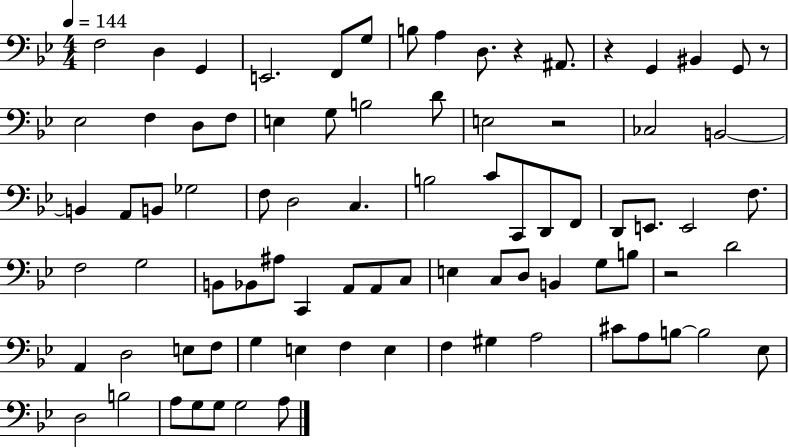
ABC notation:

X:1
T:
M:4/4
L:1/8
Q:1/4=144
K:Bb clef=bass
F,4 D,2 G,,2 | =E,,6 F,, G, | =B, A,2 D,3/2 z2 ^A,,3/2 | z2 G,,2 ^B,,2 G,, z |
E,4 F,2 D, F, | =E,2 G, =B,4 D | =E,4 z4 | _C,4 =B,,4- |
=B,,2 A,, =B,, _G,4 | F, D,4 C,3 | =B,4 C C,, D,, F,, | D,, =E,,3/2 =E,,4 F,3/2 |
F,4 G,4 | =B,, _B,, ^A, C,,2 =A,, =A,, C, | =E,2 C, D, =B,,2 G, =B, | z4 D4 |
A,,2 D,4 =E, F, | G,2 =E,2 F,2 =E,2 | F,2 ^G,2 A,4 | ^C A, =B,- =B,4 E, |
D,4 =B,4 | A, G, G, G,4 A, |]